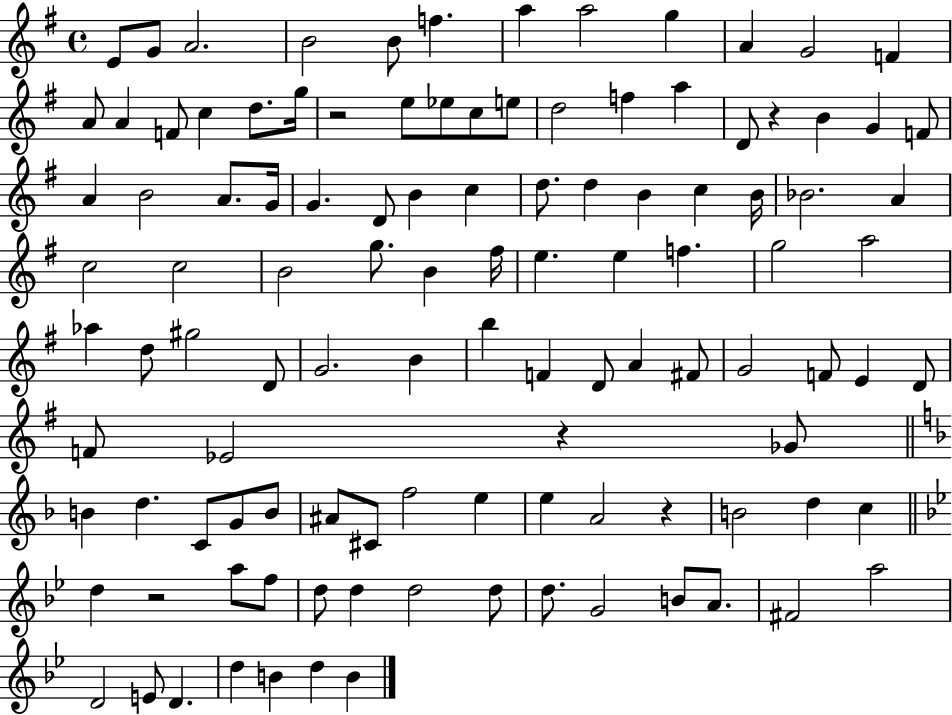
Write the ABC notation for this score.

X:1
T:
M:C
L:1/8
K:G
E G A6 | B4 B =f3 | a2 a4 g2 | A2 G4 =F2 |
A A2 =F c2 d3/2 g/2 | z4 e _e c =e | d4 =f2 a2 | D z2 B2 G2 =F |
A2 B4 A3/2 G/2 | G3 D B2 c2 | d3/2 d2 B2 c2 B/2 | _B6 A2 |
c4 c4 | B4 g3/2 B2 f/2 | e3 e2 =f3 | g4 a4 |
_a2 d ^g4 D | G6 B2 | b2 =F2 D A2 ^F | G4 =F E2 D |
=F _E4 z2 _G ||
K:F
=B2 d3 C G =B | ^A ^C f4 e2 | e2 A4 z2 | =B4 d2 c2 ||
K:Gm
d2 z4 a f | d d2 d4 d | d3/2 G4 =B A3/2 | ^F4 a4 |
D4 =E D3 | d2 =B2 d2 =B2 |]